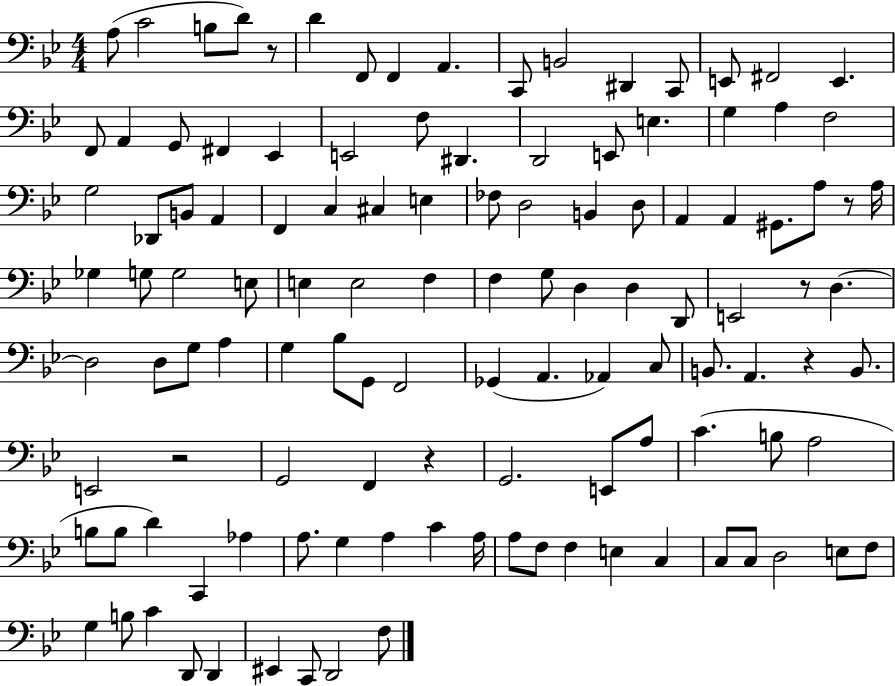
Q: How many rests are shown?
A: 6